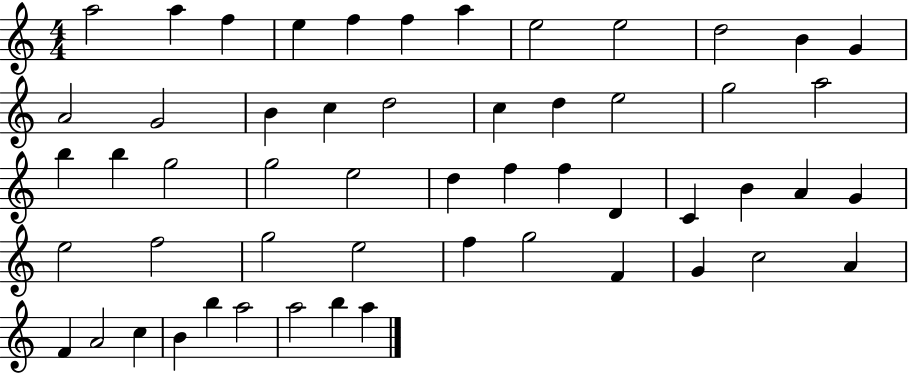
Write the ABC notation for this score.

X:1
T:
M:4/4
L:1/8
K:C
a4 a2 f2 | e2 f2 f2 a2 | e4 e4 | d4 B2 G2 |
A4 G4 | B2 c2 d4 | c2 d2 e4 | g4 a4 |
b2 b2 g4 | g4 e4 | d2 f2 f2 D2 | C2 B2 A2 G2 |
e4 f4 | g4 e4 | f2 g4 F2 | G2 c4 A2 |
F2 A4 c2 | B2 b2 a4 | a4 b2 a2 |]